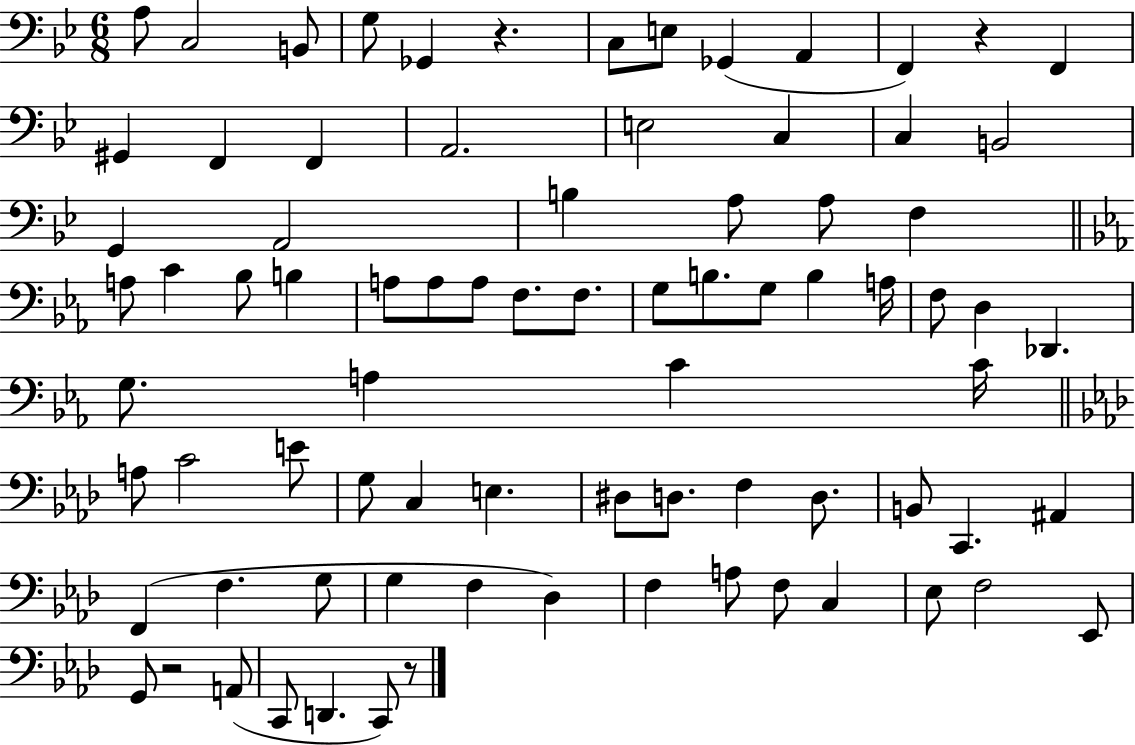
X:1
T:
M:6/8
L:1/8
K:Bb clef=bass
A, C,4 =B,, | G, _G,,2 z3 | C, =E, (_G,,2 A,,2 | F,,2) z2 F,,2 |
^G,,2 F,,2 F,,2 | A,,6 | =E,4 C,2 | C,2 =B,,4 |
G,,2 A,,4 | =B,2 A, A, F,2 ||
K:Eb clef=bass
=A, C2 B, =B,2 | =A, =A, =A, F,3/2 F,3/2 | G, =B,3/2 G, =B,2 =A,/2 | F, D,2 _D,,3 |
G,3/2 =A,2 C2 C/2 ||
K:Ab clef=bass
=A, C4 =E | G, C,2 =E,3 | ^D, =D,3/2 F,2 =D,3/2 | =B,, C,,3 ^A,,2 |
(F,,2 F,3 G, | G,2 F,2 D,2) | F,2 =A, F, C,2 | E, F,4 E,, |
G,, z4 (=A,, | C,, =D,,3 C,,) z |]